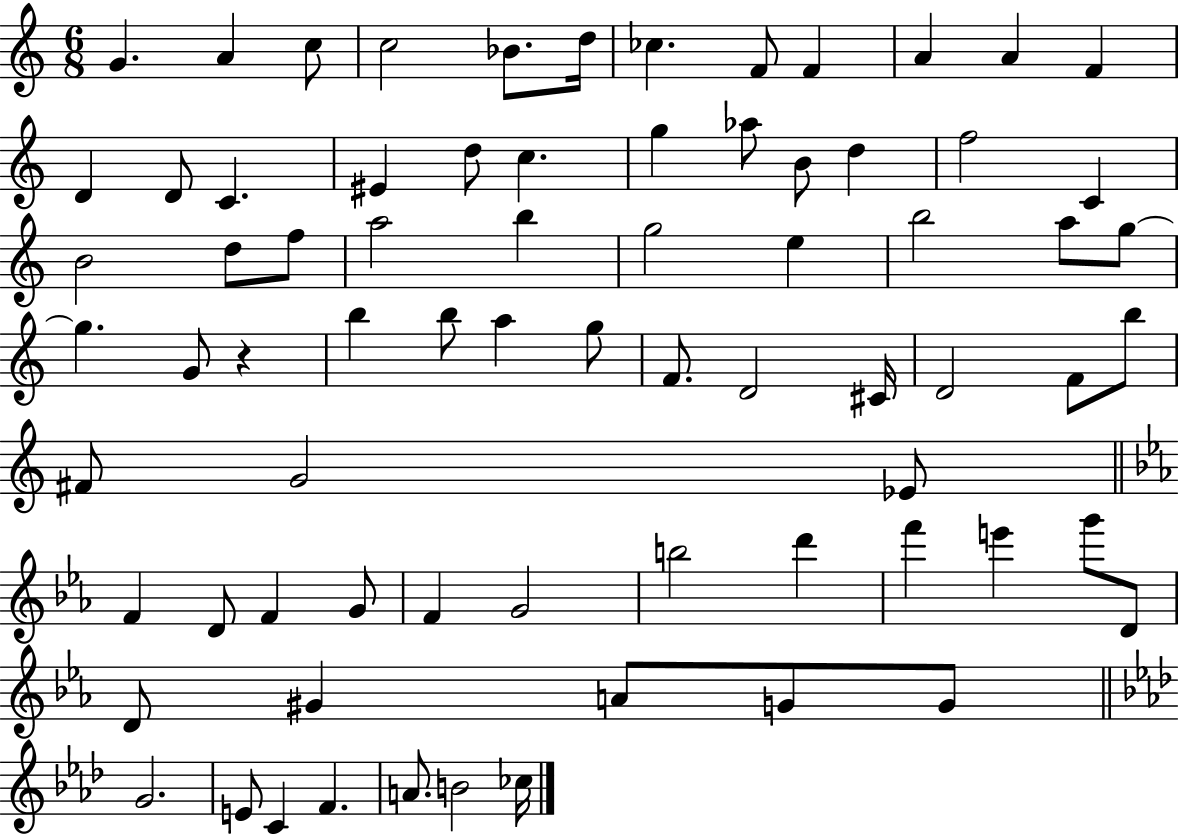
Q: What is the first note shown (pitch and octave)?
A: G4